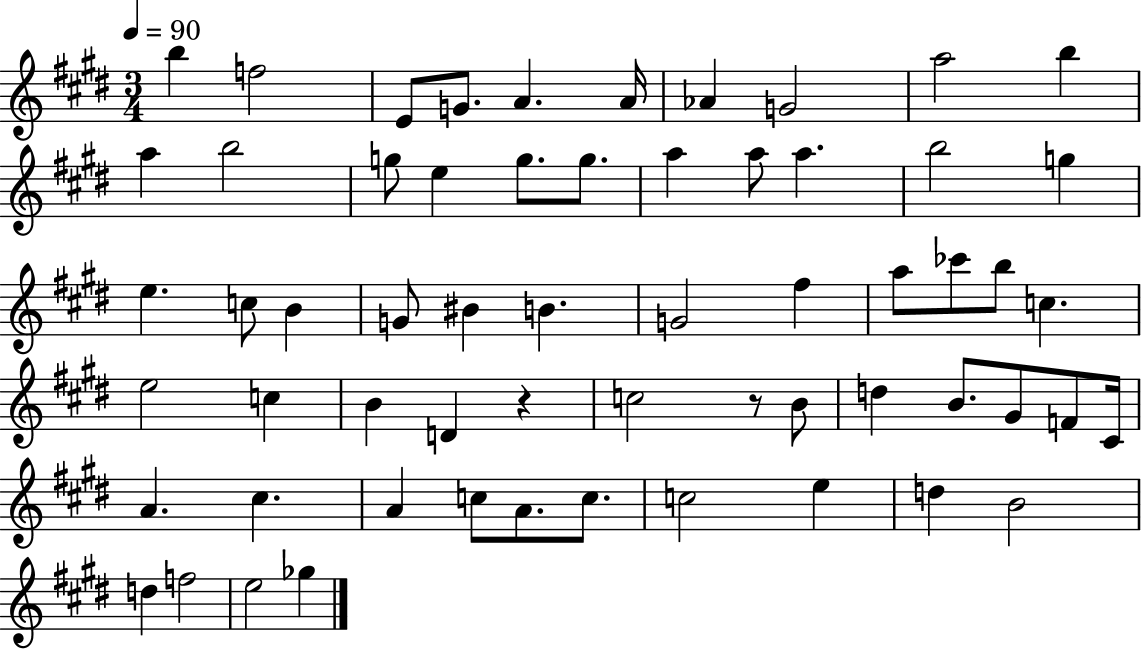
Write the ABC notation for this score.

X:1
T:
M:3/4
L:1/8
Q:1/4=90
K:E
b2 =f4 | E =G3/2 A3 A/2 | _A2 =G4 | a4 b2 |
a2 b4 | =g e2 =g3/2 =g3/2 | a2 a a3 | b4 =g2 |
e3 =c B2 | =G ^B2 =B3 | =G4 f2 | a _c' b =c3 |
e4 =c2 | B2 =D2 z2 | =c4 z B | =d2 B3/2 G =F C/2 |
A3 c3 | A2 =c A3/2 =c3/2 | =c4 e2 | =d2 B4 |
=d2 =f4 | e4 _g2 |]